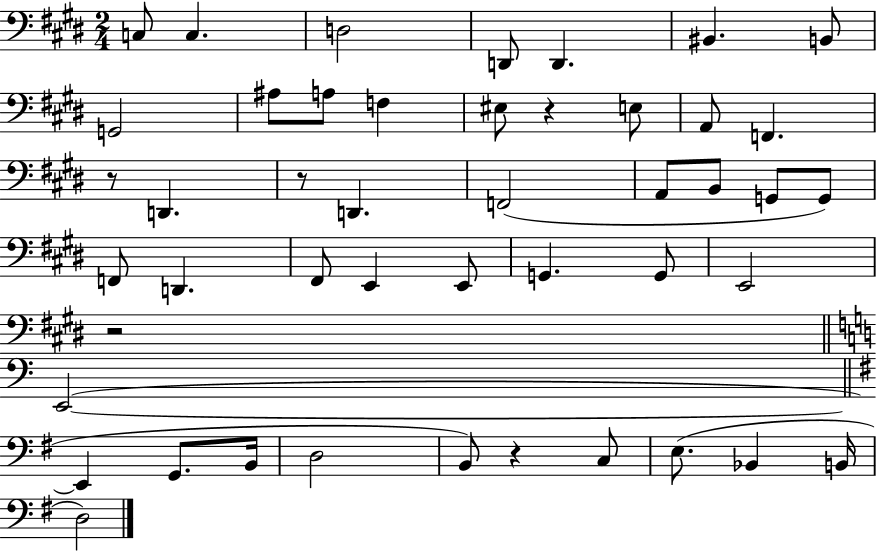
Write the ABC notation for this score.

X:1
T:
M:2/4
L:1/8
K:E clef=bass
=C, =C,3 | =D,4 | =D,, =D,,3 | ^B,,3 =B,, |
=G,,4 | ^A, =A, =F,2 | ^E, z2 =E, | A,, =F,,3 |
z =D,,3 | z =D,,3 | (=F,,4 | A,, B,, =G,, =G,,) |
=F,, =D,,3 | F,, E,,2 E,, | =G,,3 =G,, | E,,4 |
z4 ||
K:Am clef=bass
(E,,4- ||
K:G clef=bass
E,,2 G,,3/2 B,,/2 | D,4 | B,,) z2 C, | (E,3/2 _B,,2 =B,,/2 |
D,4) |]